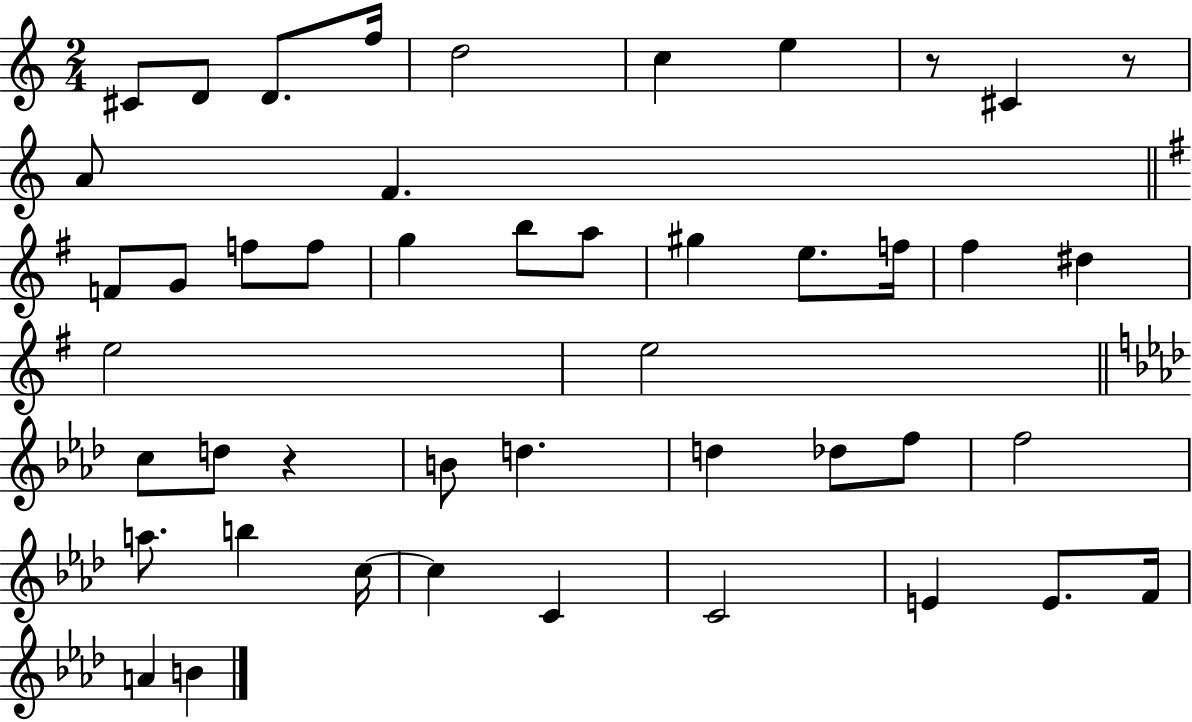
C#4/e D4/e D4/e. F5/s D5/h C5/q E5/q R/e C#4/q R/e A4/e F4/q. F4/e G4/e F5/e F5/e G5/q B5/e A5/e G#5/q E5/e. F5/s F#5/q D#5/q E5/h E5/h C5/e D5/e R/q B4/e D5/q. D5/q Db5/e F5/e F5/h A5/e. B5/q C5/s C5/q C4/q C4/h E4/q E4/e. F4/s A4/q B4/q